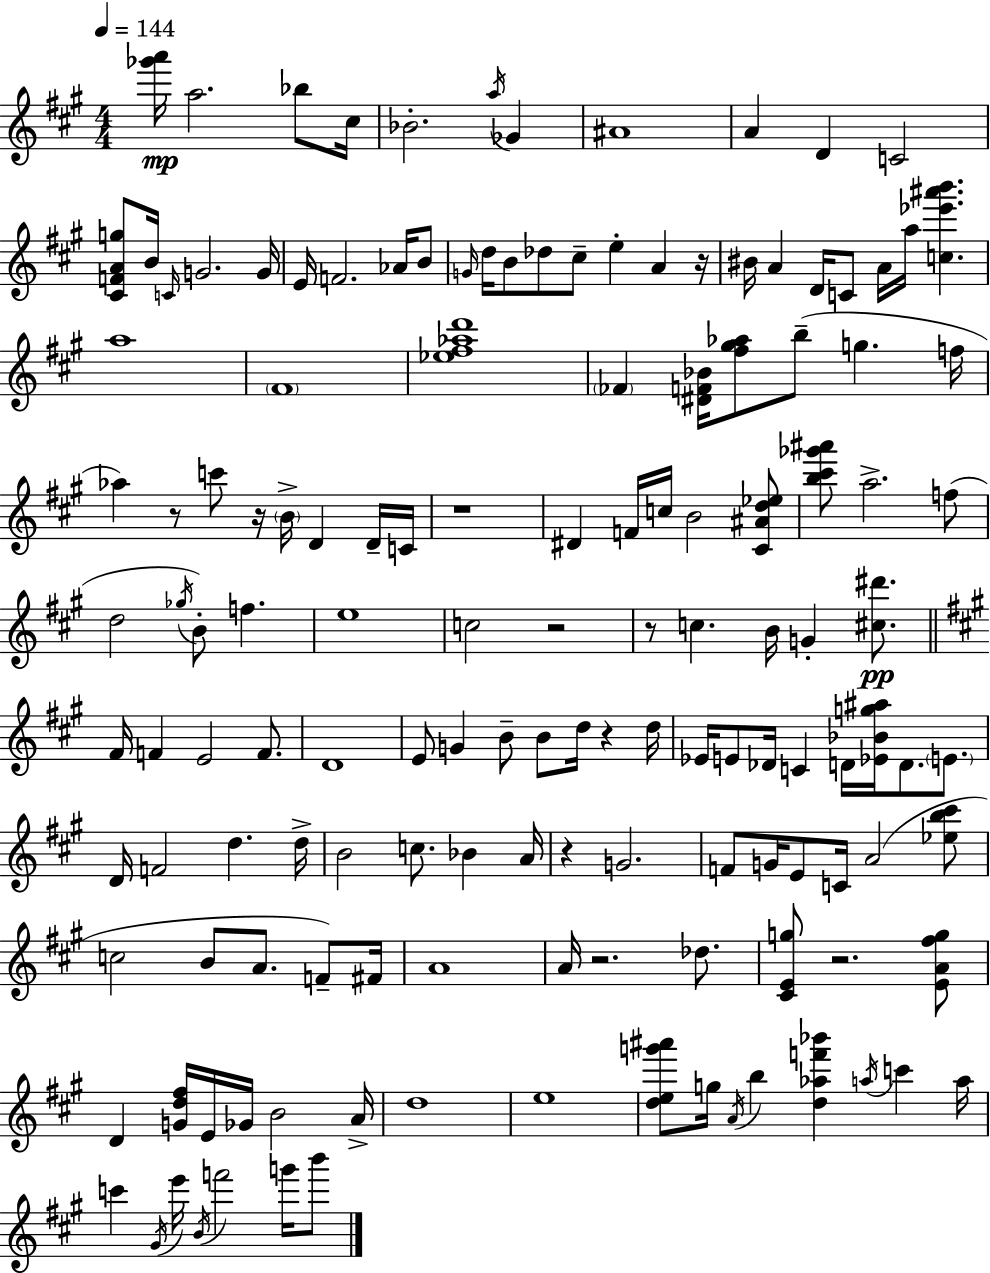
{
  \clef treble
  \numericTimeSignature
  \time 4/4
  \key a \major
  \tempo 4 = 144
  <ges''' a'''>16\mp a''2. bes''8 cis''16 | bes'2.-. \acciaccatura { a''16 } ges'4 | ais'1 | a'4 d'4 c'2 | \break <cis' f' a' g''>8 b'16 \grace { c'16 } g'2. g'16 | e'16 f'2. aes'16 b'8 | \grace { g'16 } d''16 b'8 des''8 cis''8-- e''4-. a'4 r16 | bis'16 a'4 d'16 c'8 a'16 a''16 <c'' ees''' ais''' b'''>4. | \break a''1 | \parenthesize fis'1 | <ees'' fis'' aes'' d'''>1 | \parenthesize fes'4 <dis' f' bes'>16 <fis'' gis'' aes''>8 b''8--( g''4. f''16 | \break aes''4) r8 c'''8 r16 \parenthesize b'16-> d'4 d'16-- c'16 | r1 | dis'4 f'16 c''16 b'2 <cis' ais' d'' ees''>8 | <b'' cis''' ges''' ais'''>8 a''2.-> f''8( | \break d''2 \acciaccatura { ges''16 }) b'8-. f''4. | e''1 | c''2 r2 | r8 c''4. b'16 g'4-. <cis'' dis'''>8.\pp | \break \bar "||" \break \key a \major fis'16 f'4 e'2 f'8. | d'1 | e'8 g'4 b'8-- b'8 d''16 r4 d''16 | ees'16 e'8 des'16 c'4 d'16 <ees' bes' g'' ais''>16 d'8. \parenthesize e'8. | \break d'16 f'2 d''4. d''16-> | b'2 c''8. bes'4 a'16 | r4 g'2. | f'8 g'16 e'8 c'16 a'2( <ees'' b'' cis'''>8 | \break c''2 b'8 a'8. f'8--) fis'16 | a'1 | a'16 r2. des''8. | <cis' e' g''>8 r2. <e' a' fis'' g''>8 | \break d'4 <g' d'' fis''>16 e'16 ges'16 b'2 a'16-> | d''1 | e''1 | <d'' e'' g''' ais'''>8 g''16 \acciaccatura { a'16 } b''4 <d'' aes'' f''' bes'''>4 \acciaccatura { a''16 } c'''4 a''16 | \break c'''4 \acciaccatura { gis'16 } e'''16 \acciaccatura { b'16 } f'''2 g'''16 b'''8 | \bar "|."
}